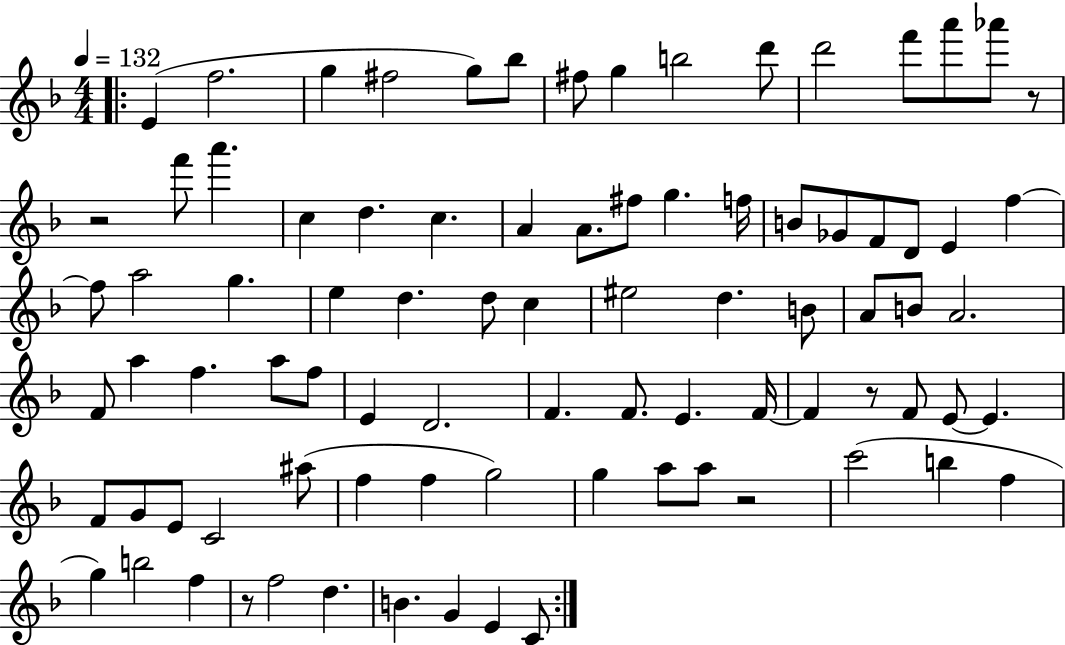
{
  \clef treble
  \numericTimeSignature
  \time 4/4
  \key f \major
  \tempo 4 = 132
  \repeat volta 2 { \bar ".|:" e'4( f''2. | g''4 fis''2 g''8) bes''8 | fis''8 g''4 b''2 d'''8 | d'''2 f'''8 a'''8 aes'''8 r8 | \break r2 f'''8 a'''4. | c''4 d''4. c''4. | a'4 a'8. fis''8 g''4. f''16 | b'8 ges'8 f'8 d'8 e'4 f''4~ | \break f''8 a''2 g''4. | e''4 d''4. d''8 c''4 | eis''2 d''4. b'8 | a'8 b'8 a'2. | \break f'8 a''4 f''4. a''8 f''8 | e'4 d'2. | f'4. f'8. e'4. f'16~ | f'4 r8 f'8 e'8~ e'4. | \break f'8 g'8 e'8 c'2 ais''8( | f''4 f''4 g''2) | g''4 a''8 a''8 r2 | c'''2( b''4 f''4 | \break g''4) b''2 f''4 | r8 f''2 d''4. | b'4. g'4 e'4 c'8 | }
}